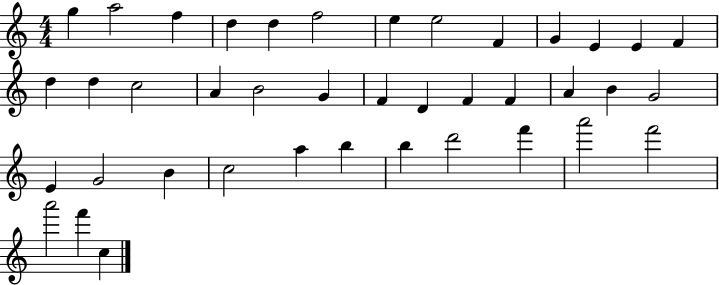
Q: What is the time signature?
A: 4/4